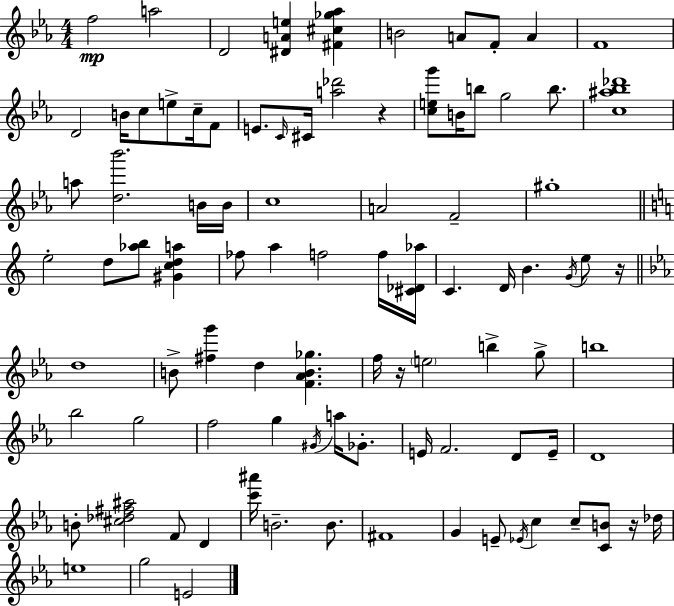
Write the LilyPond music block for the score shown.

{
  \clef treble
  \numericTimeSignature
  \time 4/4
  \key c \minor
  f''2\mp a''2 | d'2 <dis' a' e''>4 <fis' cis'' ges'' aes''>4 | b'2 a'8 f'8-. a'4 | f'1 | \break d'2 b'16 c''8 e''8-> c''16-- f'8 | e'8. \grace { c'16 } cis'16 <a'' des'''>2 r4 | <c'' e'' g'''>8 b'16 b''8 g''2 b''8. | <c'' ais'' bes'' des'''>1 | \break a''8 <d'' bes'''>2. b'16 b'16 | c''1 | a'2 f'2-- | gis''1-. | \break \bar "||" \break \key a \minor e''2-. d''8 <aes'' b''>8 <gis' c'' d'' a''>4 | fes''8 a''4 f''2 f''16 <cis' des' aes''>16 | c'4. d'16 b'4. \acciaccatura { g'16 } e''8 r16 | \bar "||" \break \key ees \major d''1 | b'8-> <fis'' g'''>4 d''4 <f' aes' b' ges''>4. | f''16 r16 \parenthesize e''2 b''4-> g''8-> | b''1 | \break bes''2 g''2 | f''2 g''4 \acciaccatura { gis'16 } a''16 ges'8.-. | e'16 f'2. d'8 e'16-- | d'1 | \break b'8-. <cis'' des'' fis'' ais''>2 f'8 d'4 | <c''' ais'''>16 b'2.-- b'8. | fis'1 | g'4 e'8-- \acciaccatura { ees'16 } c''4 c''8-- <c' b'>8 r16 des''16 | \break e''1 | g''2 e'2 | \bar "|."
}